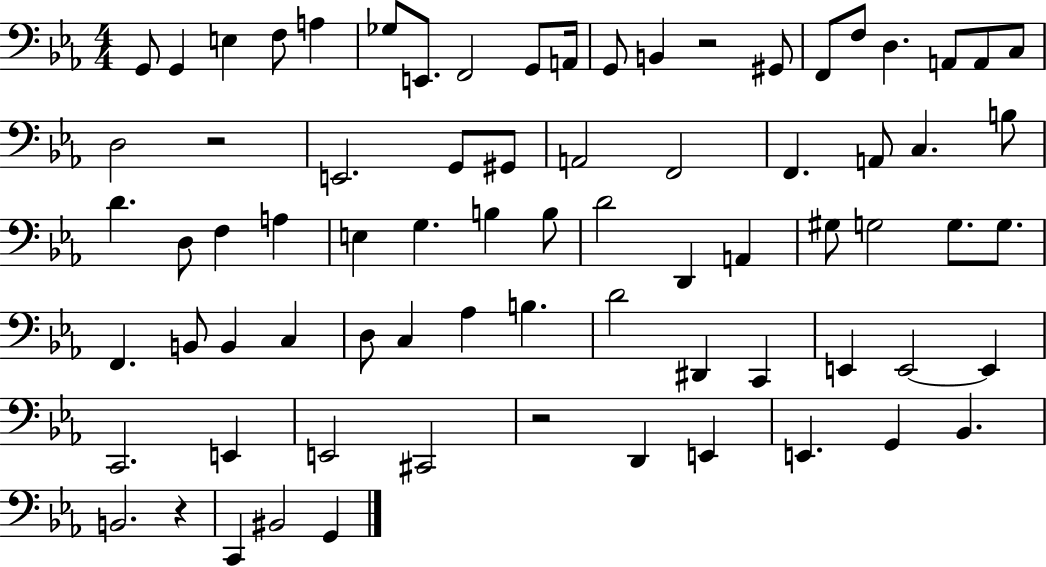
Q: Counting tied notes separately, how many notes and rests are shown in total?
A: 75